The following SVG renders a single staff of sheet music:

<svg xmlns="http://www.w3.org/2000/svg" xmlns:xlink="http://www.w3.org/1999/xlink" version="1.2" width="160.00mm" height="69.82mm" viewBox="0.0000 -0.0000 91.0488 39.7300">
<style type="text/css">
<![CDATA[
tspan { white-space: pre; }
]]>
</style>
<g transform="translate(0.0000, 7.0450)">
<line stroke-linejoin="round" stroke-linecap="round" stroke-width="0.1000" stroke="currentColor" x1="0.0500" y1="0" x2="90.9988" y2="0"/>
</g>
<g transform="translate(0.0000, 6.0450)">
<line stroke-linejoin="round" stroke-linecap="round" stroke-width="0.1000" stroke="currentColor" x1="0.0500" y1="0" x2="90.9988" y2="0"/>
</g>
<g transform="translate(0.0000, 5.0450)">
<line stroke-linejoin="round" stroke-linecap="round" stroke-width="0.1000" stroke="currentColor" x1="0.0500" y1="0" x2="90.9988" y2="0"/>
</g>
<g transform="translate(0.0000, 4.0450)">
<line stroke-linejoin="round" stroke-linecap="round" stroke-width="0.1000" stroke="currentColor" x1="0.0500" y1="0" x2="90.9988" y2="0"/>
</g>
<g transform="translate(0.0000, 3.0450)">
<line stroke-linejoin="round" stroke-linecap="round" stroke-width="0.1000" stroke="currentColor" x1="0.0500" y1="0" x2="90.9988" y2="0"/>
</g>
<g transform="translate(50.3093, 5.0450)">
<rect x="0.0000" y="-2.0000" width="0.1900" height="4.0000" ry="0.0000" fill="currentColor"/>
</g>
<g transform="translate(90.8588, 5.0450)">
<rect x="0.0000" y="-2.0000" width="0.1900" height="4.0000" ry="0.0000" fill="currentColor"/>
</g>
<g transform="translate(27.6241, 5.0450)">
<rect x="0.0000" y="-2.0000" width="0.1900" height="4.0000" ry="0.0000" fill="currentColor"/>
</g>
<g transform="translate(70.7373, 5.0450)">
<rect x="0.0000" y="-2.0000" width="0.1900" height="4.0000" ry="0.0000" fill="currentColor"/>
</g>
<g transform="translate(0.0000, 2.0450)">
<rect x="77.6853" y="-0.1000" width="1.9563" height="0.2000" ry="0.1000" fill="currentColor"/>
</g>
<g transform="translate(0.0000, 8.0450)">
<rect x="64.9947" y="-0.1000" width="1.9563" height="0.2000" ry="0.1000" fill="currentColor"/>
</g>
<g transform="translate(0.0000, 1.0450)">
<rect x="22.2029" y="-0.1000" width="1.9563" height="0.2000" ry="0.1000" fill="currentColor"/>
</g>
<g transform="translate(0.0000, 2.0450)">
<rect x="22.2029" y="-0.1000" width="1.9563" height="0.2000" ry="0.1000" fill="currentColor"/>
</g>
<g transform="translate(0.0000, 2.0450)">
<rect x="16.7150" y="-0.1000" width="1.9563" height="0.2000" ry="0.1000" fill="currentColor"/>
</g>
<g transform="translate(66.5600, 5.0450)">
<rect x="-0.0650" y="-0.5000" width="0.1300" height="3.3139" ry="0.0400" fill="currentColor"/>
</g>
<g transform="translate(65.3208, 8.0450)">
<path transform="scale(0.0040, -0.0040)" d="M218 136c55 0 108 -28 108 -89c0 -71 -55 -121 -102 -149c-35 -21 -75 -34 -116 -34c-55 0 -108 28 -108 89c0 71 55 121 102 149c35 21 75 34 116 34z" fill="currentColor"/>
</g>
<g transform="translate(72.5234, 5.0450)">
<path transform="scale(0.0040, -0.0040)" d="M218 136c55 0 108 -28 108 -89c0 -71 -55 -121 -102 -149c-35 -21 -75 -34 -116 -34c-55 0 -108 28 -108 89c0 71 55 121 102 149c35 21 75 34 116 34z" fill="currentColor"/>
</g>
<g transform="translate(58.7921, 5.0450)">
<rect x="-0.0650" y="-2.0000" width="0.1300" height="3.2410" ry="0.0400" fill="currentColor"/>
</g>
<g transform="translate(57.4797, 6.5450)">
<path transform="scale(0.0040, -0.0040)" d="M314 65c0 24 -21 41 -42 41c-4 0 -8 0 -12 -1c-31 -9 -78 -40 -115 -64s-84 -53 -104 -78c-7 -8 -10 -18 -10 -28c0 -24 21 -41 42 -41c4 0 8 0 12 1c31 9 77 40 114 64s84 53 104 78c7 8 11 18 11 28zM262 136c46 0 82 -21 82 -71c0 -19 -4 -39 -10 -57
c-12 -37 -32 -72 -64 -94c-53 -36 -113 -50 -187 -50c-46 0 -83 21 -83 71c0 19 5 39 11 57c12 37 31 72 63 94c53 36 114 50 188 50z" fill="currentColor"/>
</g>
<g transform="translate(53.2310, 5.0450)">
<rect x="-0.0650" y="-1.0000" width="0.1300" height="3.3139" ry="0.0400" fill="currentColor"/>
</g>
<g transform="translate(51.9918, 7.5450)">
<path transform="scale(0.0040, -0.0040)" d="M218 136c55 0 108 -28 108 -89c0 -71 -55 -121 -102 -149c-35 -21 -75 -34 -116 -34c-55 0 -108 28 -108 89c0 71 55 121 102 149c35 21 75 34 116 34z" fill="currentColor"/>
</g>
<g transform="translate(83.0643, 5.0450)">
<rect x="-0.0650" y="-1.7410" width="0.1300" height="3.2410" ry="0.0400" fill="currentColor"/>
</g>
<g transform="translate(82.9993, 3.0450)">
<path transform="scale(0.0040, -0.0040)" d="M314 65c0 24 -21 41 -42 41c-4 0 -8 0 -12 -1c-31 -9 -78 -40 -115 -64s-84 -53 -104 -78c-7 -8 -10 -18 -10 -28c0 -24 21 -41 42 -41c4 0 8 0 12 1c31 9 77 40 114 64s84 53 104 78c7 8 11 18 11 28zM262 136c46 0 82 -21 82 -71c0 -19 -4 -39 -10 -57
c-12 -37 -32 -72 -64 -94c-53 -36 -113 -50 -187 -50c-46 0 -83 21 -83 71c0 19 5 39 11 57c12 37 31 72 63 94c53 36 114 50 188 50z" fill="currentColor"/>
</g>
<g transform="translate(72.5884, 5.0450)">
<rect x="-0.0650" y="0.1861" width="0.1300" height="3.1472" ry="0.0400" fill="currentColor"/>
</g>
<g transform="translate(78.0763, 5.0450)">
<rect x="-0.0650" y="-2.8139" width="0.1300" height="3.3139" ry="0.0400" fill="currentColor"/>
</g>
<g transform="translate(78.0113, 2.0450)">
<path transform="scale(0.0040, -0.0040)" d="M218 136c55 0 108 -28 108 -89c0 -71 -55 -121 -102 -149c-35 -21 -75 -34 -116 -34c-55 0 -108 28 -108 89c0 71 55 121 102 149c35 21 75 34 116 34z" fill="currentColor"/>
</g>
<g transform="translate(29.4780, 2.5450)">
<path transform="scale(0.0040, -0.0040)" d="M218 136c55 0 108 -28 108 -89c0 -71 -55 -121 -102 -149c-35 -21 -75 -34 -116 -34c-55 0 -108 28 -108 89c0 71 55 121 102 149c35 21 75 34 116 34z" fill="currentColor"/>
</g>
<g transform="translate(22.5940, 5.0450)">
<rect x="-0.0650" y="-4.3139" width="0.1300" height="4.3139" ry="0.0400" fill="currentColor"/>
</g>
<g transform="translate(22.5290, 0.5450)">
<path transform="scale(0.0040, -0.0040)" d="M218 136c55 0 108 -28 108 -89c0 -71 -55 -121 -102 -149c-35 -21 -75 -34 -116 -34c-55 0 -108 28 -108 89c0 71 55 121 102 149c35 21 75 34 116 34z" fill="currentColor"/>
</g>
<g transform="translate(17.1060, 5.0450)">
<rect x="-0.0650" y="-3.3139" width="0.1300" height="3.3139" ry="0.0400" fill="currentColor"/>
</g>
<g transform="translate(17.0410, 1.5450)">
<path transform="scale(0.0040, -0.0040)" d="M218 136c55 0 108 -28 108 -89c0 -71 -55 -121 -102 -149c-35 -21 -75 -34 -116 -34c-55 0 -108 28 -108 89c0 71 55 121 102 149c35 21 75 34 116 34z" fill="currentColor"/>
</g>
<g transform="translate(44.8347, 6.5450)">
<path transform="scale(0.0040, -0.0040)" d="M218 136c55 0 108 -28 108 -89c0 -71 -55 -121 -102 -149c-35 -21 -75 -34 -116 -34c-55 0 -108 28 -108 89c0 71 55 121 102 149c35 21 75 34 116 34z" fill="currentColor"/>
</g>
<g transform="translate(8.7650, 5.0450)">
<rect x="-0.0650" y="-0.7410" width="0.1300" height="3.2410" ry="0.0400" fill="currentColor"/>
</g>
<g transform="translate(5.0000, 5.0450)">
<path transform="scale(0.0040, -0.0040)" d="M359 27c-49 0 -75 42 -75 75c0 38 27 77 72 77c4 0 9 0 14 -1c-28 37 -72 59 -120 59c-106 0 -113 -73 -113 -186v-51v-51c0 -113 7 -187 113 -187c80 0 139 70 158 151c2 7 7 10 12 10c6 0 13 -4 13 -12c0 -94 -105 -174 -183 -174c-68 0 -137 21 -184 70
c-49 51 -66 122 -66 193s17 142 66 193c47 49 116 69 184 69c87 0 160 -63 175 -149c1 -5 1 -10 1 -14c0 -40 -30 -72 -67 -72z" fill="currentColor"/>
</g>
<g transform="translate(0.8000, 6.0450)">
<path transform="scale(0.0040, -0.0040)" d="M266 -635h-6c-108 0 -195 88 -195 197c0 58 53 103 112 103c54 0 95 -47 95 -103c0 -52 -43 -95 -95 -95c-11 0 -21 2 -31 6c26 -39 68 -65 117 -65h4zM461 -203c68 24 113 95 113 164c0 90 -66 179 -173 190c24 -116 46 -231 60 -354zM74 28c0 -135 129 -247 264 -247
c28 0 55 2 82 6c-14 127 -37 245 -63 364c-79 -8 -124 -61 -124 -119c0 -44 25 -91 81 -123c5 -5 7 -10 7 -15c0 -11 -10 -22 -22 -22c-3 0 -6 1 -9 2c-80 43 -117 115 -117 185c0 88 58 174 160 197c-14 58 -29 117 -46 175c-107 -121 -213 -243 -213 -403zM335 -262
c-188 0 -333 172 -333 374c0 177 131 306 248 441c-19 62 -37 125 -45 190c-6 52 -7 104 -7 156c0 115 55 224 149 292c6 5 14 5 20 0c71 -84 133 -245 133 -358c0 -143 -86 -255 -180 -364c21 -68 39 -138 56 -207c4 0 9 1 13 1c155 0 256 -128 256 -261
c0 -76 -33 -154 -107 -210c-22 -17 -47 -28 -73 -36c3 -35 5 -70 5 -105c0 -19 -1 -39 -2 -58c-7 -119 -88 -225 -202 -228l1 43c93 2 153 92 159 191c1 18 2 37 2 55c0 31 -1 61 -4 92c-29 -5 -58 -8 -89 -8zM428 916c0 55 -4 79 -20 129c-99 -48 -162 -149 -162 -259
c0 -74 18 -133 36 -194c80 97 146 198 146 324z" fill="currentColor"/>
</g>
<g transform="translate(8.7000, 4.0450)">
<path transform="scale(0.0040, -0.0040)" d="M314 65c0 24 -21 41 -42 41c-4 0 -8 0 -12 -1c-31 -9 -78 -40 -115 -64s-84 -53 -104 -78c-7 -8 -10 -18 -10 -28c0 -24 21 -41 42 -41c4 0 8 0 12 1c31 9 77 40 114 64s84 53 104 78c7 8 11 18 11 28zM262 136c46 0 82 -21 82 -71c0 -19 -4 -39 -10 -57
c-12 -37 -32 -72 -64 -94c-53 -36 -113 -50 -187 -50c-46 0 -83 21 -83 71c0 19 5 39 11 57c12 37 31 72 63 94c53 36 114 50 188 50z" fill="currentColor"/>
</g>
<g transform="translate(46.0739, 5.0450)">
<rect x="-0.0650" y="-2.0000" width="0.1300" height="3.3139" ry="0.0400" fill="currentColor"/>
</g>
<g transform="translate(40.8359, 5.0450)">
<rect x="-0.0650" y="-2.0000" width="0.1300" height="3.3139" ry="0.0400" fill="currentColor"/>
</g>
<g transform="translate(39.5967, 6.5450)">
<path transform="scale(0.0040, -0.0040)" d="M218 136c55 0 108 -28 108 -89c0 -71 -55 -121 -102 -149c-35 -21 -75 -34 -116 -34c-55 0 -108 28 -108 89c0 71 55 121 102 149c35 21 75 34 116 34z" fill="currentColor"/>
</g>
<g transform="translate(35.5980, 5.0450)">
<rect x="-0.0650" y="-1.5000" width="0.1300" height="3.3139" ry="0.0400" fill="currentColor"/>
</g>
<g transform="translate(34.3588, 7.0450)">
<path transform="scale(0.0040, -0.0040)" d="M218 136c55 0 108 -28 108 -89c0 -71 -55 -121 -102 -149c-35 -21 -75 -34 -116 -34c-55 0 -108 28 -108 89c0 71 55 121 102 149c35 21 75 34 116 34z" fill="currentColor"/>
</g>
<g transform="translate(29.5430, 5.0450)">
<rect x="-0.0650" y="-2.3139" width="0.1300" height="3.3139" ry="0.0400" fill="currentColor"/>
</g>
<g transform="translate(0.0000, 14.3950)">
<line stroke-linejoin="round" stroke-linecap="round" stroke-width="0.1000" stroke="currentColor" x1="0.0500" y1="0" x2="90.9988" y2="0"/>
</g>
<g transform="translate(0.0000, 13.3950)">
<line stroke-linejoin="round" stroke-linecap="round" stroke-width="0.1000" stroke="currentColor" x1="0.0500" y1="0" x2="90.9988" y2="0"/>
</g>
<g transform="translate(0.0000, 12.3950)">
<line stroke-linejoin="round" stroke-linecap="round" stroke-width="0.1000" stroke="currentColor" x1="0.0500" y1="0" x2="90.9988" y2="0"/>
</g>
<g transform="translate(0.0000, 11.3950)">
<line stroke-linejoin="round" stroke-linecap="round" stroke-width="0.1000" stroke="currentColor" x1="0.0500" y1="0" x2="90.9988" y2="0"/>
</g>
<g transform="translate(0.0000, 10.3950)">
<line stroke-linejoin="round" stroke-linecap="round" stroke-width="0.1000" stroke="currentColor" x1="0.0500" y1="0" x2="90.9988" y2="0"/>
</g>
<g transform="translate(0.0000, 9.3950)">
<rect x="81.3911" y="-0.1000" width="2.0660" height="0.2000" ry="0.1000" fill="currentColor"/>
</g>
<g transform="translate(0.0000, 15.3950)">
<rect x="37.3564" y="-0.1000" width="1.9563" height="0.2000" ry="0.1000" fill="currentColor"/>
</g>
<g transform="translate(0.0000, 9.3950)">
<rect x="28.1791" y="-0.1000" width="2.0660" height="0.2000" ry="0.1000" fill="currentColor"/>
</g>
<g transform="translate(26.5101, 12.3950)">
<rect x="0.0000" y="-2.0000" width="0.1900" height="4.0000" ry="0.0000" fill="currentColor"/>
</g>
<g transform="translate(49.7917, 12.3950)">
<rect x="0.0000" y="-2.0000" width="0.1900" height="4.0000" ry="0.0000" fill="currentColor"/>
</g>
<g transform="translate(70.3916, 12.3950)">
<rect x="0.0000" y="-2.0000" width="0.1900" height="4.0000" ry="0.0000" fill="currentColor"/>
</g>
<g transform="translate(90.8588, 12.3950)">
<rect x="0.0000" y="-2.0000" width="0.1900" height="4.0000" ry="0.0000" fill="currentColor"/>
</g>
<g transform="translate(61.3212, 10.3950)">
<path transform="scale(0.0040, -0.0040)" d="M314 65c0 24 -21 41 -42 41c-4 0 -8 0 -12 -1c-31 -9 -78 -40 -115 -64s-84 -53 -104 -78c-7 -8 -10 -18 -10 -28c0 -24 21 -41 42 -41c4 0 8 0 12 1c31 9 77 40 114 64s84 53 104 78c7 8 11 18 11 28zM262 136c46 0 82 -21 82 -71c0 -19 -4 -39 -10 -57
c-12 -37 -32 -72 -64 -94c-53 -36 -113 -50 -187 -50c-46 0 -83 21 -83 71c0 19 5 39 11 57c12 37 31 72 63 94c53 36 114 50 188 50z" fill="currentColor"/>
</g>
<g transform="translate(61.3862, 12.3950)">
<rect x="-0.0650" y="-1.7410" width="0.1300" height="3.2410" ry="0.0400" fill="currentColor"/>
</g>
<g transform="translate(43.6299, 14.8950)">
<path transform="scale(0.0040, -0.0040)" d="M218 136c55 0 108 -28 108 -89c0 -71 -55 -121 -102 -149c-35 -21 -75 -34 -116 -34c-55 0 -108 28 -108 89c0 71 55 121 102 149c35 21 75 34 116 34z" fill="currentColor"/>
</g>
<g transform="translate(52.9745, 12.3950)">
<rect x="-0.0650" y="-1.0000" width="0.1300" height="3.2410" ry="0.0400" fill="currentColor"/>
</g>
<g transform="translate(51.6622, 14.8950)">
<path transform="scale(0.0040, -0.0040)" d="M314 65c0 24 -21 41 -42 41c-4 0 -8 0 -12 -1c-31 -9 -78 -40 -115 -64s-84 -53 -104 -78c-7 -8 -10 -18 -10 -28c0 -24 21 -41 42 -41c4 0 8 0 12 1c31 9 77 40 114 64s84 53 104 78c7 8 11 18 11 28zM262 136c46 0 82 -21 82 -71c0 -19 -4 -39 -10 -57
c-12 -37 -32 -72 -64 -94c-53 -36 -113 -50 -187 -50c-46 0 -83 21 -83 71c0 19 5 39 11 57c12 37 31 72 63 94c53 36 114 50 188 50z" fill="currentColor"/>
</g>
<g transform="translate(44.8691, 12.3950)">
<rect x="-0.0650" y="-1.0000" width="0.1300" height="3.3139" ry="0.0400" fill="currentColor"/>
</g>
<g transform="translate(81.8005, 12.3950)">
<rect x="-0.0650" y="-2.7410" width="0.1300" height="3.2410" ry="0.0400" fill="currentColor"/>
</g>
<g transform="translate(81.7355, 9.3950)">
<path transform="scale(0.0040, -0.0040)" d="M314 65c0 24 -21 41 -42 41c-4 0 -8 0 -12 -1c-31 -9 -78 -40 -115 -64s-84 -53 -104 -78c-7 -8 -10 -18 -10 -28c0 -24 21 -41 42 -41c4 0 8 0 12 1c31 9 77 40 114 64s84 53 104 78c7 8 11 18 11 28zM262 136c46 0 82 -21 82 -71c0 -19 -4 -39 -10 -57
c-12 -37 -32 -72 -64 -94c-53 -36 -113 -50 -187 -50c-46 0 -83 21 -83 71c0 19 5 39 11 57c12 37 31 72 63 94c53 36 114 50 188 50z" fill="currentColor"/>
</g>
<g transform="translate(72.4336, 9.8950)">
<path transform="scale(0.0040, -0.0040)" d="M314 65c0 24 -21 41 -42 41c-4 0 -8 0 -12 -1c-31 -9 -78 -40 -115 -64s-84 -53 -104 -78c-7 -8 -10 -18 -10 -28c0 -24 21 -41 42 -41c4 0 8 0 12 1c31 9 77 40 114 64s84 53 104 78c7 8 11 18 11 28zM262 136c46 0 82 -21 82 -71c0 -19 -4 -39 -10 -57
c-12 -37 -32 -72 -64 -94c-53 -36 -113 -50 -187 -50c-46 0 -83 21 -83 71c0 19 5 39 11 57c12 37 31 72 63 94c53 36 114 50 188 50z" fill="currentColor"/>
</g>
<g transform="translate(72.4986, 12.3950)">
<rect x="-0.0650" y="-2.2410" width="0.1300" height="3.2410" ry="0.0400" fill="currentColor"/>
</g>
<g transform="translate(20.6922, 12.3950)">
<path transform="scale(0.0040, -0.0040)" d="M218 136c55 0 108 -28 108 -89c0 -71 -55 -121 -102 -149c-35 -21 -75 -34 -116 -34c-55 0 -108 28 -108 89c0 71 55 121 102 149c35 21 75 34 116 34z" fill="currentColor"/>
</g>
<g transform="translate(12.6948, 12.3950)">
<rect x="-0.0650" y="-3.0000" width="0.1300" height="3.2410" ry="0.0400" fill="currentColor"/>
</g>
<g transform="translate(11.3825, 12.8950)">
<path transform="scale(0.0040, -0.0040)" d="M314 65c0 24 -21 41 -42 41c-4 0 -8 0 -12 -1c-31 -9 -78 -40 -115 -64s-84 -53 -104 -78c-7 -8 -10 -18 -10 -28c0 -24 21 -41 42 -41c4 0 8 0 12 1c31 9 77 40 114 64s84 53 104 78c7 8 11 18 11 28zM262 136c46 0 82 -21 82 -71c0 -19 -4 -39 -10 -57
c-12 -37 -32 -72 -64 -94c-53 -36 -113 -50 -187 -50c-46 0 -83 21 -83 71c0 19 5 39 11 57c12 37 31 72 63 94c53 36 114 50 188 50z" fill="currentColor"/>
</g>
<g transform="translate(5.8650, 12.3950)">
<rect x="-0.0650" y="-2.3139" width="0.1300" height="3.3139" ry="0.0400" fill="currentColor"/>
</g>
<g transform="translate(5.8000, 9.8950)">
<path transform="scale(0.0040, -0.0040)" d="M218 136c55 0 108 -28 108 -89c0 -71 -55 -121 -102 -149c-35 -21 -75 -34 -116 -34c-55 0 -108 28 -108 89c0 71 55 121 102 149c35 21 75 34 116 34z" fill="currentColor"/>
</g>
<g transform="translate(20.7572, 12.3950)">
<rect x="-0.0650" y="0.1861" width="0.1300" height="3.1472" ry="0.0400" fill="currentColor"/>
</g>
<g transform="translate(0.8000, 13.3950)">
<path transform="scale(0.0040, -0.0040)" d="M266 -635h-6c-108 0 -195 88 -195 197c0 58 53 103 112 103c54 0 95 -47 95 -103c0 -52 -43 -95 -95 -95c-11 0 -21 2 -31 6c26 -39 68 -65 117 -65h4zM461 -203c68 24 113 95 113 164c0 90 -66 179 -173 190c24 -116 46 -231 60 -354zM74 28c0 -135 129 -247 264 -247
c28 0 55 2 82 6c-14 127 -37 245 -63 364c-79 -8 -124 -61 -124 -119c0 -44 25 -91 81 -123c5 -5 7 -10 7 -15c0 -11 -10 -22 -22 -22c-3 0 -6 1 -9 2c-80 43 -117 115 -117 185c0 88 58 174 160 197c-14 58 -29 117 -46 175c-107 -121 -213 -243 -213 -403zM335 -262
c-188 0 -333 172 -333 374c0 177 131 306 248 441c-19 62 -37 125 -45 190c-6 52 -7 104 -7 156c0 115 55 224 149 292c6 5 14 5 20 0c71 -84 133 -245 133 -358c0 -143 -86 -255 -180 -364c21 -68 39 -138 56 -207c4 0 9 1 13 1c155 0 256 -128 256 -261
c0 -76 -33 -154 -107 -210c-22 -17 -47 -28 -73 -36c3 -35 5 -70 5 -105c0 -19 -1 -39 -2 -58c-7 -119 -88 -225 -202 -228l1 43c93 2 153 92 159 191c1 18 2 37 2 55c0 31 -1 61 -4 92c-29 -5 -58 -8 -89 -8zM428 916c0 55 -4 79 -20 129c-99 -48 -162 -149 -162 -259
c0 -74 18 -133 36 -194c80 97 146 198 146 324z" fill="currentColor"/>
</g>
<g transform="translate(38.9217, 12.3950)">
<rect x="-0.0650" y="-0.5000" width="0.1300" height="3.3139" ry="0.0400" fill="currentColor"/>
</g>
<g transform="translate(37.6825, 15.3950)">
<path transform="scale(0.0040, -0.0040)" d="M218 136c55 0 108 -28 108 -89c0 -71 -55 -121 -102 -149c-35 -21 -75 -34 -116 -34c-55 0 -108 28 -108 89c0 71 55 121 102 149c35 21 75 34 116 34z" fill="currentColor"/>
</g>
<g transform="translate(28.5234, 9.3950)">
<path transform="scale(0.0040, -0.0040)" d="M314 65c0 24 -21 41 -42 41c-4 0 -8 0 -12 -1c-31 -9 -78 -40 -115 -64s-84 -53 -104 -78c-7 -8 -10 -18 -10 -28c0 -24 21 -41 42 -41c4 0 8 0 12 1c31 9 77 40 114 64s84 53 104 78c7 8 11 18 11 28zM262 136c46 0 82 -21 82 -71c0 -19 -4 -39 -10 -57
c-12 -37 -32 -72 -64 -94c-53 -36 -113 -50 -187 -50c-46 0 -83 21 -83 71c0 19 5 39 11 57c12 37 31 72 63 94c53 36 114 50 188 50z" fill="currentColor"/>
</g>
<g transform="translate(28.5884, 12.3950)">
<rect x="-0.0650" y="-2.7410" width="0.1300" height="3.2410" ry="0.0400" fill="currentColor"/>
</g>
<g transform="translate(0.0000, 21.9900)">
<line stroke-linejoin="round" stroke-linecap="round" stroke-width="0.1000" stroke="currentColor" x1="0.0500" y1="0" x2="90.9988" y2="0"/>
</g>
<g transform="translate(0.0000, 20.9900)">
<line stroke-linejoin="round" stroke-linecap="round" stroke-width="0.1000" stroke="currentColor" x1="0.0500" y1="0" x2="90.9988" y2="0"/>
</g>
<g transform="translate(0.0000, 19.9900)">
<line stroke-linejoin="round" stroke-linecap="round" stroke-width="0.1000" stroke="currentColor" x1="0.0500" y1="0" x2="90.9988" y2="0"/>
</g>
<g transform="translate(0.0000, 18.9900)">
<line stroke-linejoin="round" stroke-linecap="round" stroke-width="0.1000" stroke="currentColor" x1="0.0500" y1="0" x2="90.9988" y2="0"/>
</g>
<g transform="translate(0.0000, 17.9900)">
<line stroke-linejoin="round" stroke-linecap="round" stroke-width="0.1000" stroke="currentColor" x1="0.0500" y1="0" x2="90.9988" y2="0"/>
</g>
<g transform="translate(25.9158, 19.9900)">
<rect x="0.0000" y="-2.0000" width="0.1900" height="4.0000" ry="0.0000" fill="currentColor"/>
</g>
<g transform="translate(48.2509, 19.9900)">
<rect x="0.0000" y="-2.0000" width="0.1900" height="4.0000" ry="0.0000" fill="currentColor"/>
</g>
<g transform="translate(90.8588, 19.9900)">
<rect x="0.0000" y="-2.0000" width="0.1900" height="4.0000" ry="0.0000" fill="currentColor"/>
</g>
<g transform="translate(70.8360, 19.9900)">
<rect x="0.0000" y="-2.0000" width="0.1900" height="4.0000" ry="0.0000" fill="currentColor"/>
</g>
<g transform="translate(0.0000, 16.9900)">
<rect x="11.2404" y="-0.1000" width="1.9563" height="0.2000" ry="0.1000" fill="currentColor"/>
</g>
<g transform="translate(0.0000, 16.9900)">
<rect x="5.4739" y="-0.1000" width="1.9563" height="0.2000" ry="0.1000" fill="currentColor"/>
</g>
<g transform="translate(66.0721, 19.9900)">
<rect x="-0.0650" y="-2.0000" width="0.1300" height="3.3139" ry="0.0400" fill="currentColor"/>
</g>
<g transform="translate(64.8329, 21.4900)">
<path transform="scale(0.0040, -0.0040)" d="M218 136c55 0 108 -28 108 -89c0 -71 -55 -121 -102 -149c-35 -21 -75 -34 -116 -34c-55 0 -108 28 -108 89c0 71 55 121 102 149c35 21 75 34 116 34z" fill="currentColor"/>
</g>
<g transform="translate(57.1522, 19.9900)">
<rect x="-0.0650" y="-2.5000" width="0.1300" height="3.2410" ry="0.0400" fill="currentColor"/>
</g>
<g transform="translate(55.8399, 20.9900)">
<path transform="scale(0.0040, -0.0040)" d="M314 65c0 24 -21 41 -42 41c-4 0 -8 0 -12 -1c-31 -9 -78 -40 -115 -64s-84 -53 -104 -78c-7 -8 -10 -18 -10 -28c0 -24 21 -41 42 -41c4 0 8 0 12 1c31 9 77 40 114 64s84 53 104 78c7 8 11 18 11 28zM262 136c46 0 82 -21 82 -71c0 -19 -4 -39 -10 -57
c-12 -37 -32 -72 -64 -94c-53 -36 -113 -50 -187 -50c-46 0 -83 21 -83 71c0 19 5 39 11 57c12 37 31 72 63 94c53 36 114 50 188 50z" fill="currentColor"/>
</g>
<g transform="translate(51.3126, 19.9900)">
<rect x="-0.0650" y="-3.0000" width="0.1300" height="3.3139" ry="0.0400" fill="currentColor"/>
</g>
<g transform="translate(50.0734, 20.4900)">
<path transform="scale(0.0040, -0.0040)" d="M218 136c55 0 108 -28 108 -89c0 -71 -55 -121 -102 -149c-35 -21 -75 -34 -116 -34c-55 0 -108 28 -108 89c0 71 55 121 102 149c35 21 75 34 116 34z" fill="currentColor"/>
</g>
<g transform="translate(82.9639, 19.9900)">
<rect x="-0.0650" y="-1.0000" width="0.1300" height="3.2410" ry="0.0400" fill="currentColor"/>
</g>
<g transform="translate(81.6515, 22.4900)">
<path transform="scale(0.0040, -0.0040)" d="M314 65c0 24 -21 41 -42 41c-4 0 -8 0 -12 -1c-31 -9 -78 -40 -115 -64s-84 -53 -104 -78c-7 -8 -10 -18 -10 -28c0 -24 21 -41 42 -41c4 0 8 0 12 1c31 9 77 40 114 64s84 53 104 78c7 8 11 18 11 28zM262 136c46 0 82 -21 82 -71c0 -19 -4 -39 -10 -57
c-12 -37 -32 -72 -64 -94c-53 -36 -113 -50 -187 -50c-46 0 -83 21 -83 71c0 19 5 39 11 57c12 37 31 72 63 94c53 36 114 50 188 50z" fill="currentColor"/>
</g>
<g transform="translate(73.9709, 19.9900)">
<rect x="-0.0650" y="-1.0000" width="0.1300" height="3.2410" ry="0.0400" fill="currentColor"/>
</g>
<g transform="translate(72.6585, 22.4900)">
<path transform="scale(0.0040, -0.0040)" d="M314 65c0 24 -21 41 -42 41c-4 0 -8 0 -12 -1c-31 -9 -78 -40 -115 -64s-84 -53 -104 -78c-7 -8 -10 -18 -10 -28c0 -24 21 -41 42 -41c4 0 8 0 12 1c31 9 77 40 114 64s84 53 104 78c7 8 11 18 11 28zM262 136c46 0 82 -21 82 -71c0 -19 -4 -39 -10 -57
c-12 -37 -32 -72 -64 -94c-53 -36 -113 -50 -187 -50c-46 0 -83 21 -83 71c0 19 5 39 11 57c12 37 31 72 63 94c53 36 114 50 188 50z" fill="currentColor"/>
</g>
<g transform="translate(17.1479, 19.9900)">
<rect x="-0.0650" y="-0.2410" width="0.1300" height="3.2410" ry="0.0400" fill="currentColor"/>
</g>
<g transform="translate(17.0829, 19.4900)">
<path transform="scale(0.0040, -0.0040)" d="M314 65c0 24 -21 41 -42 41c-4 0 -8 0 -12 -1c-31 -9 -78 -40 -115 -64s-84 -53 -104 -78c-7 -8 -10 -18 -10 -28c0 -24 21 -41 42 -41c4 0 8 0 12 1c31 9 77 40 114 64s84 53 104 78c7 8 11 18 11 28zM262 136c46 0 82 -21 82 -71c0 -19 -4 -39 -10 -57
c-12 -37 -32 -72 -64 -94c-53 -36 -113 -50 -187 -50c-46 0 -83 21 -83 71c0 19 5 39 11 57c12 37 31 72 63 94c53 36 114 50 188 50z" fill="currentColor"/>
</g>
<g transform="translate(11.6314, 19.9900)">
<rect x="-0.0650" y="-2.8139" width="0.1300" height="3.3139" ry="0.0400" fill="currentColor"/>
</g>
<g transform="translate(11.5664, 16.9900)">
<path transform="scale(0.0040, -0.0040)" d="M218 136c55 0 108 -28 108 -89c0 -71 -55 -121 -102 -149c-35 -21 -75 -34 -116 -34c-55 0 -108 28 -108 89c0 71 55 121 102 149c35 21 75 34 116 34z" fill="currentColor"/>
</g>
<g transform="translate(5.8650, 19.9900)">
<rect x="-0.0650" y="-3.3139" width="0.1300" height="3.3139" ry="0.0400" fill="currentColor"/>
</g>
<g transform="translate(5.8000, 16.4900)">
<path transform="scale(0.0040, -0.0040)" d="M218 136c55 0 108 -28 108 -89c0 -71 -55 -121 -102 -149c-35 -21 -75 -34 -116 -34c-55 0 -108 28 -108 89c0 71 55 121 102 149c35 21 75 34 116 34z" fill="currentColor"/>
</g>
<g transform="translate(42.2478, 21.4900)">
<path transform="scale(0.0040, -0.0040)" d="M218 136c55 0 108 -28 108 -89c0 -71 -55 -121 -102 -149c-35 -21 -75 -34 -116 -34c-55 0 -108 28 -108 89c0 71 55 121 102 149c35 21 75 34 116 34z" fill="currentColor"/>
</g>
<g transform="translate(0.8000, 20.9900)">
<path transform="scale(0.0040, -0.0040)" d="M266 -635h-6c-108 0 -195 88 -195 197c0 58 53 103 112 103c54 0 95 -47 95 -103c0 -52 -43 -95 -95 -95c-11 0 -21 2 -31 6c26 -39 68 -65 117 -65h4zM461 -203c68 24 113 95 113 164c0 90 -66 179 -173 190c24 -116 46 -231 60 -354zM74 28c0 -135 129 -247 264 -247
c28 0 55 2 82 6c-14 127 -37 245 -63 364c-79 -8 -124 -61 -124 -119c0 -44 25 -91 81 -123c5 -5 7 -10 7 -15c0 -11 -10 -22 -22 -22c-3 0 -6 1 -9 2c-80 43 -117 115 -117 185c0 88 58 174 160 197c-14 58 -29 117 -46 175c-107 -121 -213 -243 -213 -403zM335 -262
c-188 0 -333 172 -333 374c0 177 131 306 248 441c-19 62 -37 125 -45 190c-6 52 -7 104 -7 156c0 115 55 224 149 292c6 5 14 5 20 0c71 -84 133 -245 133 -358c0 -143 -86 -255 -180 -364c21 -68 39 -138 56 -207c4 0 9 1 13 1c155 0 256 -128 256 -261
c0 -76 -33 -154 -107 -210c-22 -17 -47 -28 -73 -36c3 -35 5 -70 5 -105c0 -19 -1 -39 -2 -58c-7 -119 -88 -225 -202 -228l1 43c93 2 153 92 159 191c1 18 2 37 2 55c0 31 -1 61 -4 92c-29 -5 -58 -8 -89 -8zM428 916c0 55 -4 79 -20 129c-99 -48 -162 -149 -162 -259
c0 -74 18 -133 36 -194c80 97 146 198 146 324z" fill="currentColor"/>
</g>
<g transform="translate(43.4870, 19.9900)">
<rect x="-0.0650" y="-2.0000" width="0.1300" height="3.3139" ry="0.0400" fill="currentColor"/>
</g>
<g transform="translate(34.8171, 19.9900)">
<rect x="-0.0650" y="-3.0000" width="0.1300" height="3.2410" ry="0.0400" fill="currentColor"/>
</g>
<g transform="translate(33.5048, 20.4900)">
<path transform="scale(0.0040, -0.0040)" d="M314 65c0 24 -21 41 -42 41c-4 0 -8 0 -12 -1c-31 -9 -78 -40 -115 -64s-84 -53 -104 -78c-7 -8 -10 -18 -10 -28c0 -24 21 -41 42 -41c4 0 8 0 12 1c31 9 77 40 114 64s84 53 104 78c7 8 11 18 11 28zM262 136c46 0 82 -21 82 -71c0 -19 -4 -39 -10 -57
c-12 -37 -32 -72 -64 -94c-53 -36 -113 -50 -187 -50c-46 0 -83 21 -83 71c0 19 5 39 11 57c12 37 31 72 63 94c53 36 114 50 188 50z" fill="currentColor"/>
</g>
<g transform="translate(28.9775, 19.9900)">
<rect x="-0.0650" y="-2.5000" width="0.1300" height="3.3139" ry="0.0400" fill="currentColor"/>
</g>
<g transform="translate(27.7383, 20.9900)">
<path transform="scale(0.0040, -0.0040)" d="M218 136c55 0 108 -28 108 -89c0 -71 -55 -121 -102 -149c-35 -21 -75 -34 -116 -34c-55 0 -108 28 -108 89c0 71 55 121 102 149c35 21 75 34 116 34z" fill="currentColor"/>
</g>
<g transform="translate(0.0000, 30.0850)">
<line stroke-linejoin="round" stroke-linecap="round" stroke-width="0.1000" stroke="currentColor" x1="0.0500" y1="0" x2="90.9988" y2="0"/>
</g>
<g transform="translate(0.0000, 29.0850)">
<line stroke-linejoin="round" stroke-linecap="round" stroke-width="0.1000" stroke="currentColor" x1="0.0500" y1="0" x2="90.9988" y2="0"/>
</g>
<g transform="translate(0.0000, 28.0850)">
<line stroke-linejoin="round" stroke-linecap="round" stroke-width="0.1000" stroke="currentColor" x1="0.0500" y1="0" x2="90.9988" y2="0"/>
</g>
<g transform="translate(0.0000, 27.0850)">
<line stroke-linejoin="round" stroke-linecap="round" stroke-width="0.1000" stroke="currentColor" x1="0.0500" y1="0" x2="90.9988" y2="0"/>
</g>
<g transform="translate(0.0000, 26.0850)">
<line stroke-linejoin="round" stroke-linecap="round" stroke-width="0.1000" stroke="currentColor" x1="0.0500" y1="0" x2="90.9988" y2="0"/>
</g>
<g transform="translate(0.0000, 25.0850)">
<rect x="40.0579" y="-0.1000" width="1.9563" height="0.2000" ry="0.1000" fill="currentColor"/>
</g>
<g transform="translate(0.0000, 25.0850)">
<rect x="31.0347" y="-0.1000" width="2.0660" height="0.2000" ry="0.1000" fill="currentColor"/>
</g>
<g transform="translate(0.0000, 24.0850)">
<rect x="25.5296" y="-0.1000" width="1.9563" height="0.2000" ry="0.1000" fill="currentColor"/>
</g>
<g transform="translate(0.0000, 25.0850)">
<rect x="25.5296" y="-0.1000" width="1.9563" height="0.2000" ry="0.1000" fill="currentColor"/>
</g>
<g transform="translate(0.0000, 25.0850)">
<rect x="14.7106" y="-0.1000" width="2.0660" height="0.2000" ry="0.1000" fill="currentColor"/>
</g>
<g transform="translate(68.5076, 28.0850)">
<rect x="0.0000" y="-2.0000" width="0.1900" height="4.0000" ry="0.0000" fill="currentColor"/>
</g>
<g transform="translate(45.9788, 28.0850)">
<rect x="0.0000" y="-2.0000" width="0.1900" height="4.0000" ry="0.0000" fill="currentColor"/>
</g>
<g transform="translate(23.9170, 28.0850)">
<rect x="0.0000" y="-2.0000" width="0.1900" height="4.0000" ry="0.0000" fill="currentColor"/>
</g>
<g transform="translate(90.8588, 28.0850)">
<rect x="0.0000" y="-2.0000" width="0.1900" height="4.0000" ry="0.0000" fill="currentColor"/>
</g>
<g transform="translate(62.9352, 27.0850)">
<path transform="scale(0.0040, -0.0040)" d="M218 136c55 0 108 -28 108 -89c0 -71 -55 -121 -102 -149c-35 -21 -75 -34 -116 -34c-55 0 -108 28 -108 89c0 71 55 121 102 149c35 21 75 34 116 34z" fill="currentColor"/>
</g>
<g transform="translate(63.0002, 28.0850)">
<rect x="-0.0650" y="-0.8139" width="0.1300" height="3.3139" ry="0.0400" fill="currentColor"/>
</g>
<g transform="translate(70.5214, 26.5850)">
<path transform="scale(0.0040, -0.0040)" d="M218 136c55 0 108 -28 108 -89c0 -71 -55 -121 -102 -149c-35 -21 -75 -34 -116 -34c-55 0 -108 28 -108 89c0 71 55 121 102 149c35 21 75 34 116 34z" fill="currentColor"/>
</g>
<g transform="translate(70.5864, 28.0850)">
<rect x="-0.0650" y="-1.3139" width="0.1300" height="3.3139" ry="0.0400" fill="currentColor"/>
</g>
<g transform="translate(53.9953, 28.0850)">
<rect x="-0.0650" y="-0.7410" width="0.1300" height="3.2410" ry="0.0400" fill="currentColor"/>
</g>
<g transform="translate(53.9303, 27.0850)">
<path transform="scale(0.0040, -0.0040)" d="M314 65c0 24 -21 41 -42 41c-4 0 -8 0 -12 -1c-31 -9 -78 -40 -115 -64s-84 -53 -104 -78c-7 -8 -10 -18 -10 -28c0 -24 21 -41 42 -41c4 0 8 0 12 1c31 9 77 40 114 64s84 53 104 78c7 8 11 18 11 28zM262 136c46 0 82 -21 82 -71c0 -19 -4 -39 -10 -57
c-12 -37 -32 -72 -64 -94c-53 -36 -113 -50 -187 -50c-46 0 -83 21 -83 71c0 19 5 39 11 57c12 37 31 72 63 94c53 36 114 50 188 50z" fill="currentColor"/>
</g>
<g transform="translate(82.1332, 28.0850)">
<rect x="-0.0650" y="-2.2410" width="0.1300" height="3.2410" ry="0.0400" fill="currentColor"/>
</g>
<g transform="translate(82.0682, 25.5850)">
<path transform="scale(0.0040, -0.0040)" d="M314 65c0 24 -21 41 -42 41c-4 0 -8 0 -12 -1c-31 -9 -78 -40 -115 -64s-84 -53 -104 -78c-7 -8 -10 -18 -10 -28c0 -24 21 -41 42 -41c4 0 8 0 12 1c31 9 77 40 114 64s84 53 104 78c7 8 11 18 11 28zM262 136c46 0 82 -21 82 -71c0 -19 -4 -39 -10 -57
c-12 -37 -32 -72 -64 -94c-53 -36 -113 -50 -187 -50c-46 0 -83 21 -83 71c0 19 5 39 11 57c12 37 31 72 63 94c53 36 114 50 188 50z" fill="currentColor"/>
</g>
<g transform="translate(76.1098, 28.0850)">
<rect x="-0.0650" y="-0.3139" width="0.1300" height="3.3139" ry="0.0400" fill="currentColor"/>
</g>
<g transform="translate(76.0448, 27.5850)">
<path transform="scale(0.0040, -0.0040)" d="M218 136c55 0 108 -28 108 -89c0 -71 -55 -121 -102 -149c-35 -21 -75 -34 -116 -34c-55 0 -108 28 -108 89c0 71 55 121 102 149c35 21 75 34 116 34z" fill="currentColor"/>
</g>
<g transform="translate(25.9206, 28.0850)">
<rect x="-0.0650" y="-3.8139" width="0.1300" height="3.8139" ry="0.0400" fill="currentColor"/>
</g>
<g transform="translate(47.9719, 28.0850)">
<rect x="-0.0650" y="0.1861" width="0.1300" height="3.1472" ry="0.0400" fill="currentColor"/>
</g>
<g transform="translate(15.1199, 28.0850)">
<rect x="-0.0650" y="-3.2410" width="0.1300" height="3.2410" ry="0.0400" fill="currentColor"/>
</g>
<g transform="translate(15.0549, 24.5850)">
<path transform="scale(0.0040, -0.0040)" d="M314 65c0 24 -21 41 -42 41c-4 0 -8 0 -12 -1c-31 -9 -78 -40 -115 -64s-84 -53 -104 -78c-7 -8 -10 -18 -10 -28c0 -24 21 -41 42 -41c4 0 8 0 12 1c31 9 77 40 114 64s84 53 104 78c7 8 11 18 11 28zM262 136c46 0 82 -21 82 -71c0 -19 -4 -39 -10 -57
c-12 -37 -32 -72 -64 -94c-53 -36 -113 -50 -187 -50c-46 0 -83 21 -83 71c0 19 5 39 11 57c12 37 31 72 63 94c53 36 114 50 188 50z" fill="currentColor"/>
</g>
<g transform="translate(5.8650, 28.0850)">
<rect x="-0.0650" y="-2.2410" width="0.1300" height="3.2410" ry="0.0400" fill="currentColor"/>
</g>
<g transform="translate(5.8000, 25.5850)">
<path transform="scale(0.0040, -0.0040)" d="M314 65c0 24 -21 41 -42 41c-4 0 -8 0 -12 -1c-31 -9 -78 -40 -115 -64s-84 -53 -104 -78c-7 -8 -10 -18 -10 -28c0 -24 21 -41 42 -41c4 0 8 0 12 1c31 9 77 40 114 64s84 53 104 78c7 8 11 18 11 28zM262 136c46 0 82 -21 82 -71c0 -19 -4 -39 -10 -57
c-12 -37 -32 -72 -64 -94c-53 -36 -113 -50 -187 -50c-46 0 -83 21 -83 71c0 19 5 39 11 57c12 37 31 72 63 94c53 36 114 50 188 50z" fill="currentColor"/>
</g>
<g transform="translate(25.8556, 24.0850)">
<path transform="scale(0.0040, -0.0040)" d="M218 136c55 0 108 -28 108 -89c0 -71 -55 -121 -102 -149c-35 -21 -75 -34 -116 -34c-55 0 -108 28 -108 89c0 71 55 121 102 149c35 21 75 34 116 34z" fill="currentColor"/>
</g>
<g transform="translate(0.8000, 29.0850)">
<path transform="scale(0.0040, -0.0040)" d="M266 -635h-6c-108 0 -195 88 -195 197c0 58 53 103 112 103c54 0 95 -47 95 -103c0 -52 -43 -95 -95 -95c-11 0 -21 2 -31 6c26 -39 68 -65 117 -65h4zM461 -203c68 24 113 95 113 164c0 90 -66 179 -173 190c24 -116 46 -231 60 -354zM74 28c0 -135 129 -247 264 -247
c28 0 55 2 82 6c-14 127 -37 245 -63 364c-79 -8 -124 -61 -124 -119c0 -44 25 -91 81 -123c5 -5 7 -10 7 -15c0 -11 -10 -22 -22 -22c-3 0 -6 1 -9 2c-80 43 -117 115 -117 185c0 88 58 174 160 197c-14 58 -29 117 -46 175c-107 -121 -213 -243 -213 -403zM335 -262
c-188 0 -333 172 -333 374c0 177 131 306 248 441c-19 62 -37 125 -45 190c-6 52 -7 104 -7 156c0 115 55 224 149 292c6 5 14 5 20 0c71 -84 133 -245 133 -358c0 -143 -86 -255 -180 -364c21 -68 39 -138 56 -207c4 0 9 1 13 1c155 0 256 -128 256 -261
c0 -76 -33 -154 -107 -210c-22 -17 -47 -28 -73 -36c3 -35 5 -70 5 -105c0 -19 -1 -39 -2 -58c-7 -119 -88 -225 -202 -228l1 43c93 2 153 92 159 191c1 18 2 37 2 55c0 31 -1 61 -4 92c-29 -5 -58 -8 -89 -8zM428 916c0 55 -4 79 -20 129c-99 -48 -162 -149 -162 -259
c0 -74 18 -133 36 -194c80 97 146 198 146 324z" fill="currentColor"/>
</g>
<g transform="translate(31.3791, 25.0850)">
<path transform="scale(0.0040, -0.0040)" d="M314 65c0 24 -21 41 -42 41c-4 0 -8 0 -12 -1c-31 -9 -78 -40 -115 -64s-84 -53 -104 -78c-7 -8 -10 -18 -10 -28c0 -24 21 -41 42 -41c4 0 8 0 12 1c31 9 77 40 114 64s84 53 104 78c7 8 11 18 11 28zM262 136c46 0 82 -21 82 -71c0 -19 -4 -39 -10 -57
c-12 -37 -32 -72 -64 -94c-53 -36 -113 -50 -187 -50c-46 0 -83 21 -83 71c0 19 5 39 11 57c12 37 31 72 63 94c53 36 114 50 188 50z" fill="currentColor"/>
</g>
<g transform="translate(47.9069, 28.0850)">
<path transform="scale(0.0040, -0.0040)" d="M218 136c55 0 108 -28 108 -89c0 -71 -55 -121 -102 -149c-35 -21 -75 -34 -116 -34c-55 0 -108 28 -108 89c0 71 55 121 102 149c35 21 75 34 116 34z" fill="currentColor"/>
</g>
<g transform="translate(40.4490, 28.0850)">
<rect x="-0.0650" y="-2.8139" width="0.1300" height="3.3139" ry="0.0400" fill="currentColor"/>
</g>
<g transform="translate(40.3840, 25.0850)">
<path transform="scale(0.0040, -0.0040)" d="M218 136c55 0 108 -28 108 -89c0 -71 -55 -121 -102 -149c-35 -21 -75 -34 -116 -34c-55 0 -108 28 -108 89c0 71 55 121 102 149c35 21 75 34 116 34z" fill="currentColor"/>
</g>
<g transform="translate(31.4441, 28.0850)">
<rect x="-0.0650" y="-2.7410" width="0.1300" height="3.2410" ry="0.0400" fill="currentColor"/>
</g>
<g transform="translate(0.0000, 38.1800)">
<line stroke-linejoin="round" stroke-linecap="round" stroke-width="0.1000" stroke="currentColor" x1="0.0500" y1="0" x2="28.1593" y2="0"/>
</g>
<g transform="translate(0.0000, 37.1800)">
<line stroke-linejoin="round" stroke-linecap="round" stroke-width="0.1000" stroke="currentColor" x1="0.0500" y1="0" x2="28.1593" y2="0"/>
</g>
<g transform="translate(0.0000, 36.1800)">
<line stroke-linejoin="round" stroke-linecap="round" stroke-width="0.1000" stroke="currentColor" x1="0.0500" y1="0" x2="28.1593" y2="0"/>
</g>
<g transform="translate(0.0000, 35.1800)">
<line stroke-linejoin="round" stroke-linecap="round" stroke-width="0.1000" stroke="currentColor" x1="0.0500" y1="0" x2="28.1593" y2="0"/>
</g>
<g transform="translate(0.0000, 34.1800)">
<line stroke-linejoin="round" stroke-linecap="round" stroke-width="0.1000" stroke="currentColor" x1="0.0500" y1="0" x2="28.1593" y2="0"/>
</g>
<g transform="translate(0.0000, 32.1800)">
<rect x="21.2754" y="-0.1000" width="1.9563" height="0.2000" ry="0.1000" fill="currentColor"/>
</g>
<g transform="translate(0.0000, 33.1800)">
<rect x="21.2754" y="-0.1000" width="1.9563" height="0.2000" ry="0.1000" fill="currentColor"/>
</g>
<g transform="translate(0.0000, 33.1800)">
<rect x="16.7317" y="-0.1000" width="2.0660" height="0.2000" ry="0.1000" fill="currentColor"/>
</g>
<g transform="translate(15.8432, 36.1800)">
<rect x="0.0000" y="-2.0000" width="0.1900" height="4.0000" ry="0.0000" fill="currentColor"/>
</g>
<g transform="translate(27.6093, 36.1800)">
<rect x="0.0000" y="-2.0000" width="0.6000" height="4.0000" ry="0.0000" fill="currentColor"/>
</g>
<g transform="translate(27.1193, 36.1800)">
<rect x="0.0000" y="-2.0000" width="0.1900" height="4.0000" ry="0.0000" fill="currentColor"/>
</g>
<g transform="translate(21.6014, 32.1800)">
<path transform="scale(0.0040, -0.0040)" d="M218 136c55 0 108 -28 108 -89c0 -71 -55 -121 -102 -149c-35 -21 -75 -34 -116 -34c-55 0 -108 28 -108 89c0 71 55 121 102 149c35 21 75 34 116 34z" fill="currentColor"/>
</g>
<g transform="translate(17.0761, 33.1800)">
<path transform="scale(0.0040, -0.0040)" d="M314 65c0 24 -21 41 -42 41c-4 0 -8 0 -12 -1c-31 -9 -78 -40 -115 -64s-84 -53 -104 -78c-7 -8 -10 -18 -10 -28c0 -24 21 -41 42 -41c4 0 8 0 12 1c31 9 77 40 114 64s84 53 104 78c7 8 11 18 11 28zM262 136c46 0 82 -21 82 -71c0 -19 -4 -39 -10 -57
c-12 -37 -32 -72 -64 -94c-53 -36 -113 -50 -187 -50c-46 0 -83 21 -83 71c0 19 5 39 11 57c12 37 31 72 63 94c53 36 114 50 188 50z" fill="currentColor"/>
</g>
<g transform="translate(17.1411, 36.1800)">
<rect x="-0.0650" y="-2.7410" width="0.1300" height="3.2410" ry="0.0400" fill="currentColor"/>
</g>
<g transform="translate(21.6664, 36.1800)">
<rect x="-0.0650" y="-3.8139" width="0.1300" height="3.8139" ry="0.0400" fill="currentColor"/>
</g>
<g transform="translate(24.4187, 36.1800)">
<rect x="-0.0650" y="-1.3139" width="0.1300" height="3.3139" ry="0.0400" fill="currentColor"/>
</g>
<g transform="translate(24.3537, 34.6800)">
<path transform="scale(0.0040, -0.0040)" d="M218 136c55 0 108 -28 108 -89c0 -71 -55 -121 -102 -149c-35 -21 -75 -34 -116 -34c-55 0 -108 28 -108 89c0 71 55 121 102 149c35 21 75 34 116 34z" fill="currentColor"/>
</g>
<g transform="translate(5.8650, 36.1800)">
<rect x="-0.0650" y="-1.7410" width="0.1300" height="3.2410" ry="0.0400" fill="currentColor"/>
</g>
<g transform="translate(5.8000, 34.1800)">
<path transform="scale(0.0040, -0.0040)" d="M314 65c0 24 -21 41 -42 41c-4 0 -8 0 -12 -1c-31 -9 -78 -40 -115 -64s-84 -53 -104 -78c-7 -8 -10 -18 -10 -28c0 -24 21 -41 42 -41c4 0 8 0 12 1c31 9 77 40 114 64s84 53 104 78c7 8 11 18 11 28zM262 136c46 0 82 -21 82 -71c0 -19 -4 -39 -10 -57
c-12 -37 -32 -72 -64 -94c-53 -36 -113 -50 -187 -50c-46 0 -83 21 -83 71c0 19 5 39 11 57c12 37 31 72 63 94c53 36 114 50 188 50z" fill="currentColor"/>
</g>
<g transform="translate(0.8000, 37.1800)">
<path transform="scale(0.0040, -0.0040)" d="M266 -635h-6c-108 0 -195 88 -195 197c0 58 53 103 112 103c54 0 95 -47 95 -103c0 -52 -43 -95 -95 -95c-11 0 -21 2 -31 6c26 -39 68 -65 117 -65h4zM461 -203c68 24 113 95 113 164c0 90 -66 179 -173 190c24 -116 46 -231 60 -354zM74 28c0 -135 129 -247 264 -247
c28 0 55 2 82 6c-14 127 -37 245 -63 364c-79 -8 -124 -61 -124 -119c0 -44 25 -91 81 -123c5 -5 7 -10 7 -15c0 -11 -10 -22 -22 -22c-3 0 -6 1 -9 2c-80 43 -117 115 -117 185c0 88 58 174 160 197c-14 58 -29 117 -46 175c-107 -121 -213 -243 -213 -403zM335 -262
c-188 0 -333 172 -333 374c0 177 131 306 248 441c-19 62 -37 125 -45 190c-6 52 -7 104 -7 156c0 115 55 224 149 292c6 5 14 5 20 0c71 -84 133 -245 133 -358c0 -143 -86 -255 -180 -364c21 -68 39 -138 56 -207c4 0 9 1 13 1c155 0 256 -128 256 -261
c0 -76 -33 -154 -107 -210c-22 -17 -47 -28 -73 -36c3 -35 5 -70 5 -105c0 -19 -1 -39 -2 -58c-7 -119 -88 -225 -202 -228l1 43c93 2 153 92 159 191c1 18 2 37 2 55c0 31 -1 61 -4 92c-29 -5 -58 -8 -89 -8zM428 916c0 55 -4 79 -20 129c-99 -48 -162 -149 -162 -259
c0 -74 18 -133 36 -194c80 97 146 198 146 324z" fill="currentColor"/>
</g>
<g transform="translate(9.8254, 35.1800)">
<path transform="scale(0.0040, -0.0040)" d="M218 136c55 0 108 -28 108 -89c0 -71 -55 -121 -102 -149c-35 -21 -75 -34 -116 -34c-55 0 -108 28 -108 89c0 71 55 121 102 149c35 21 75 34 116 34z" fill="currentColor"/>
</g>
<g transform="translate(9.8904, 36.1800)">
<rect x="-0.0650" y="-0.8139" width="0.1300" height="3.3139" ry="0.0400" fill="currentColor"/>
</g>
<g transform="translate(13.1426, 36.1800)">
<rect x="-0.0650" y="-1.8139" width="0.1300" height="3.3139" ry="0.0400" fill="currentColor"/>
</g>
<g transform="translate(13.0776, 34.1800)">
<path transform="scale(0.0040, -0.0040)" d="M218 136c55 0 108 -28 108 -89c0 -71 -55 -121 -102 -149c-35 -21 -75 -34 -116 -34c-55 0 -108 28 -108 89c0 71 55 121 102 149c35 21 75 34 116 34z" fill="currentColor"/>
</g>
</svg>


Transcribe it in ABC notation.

X:1
T:
M:C
L:1/8
K:C
d4 b2 d'2 | g2 E2 F2 F2 | D2 F4 C2 | B2 a2 f4 |
g2 A4 B2 | a4 C2 D2 | D4 f4 | g4 a4 |
b2 a2 c4 | G2 A4 F2 | A2 G4 F2 | D4 D4 |
g4 b4 | c'2 a4 a2 | B2 d4 d2 | e2 c2 g4 |
f4 d2 f2 | a4 c'2 e2 |]